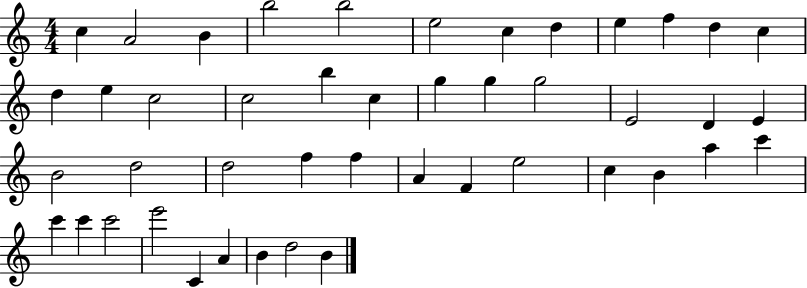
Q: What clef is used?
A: treble